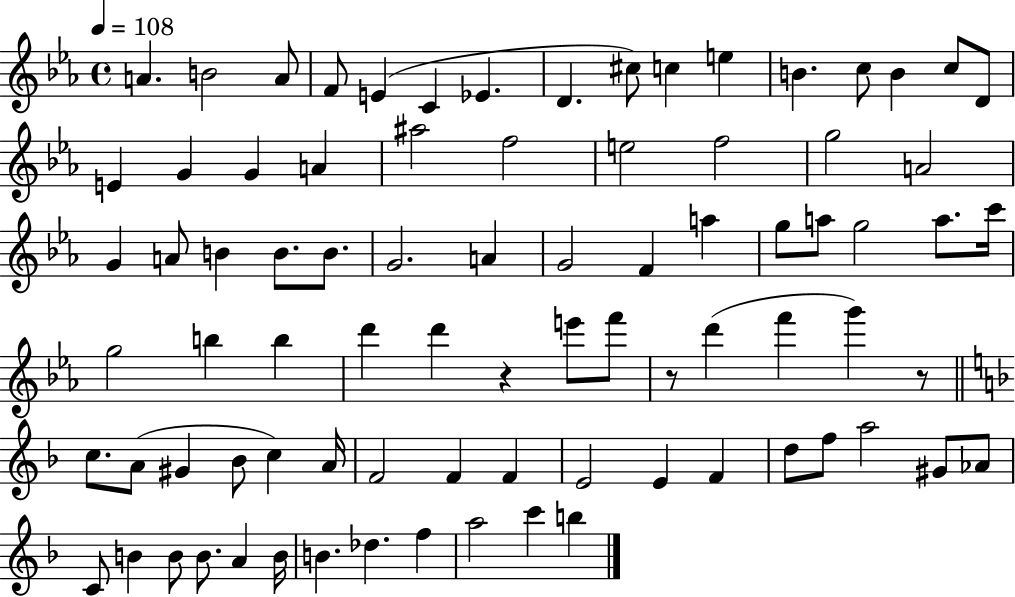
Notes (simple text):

A4/q. B4/h A4/e F4/e E4/q C4/q Eb4/q. D4/q. C#5/e C5/q E5/q B4/q. C5/e B4/q C5/e D4/e E4/q G4/q G4/q A4/q A#5/h F5/h E5/h F5/h G5/h A4/h G4/q A4/e B4/q B4/e. B4/e. G4/h. A4/q G4/h F4/q A5/q G5/e A5/e G5/h A5/e. C6/s G5/h B5/q B5/q D6/q D6/q R/q E6/e F6/e R/e D6/q F6/q G6/q R/e C5/e. A4/e G#4/q Bb4/e C5/q A4/s F4/h F4/q F4/q E4/h E4/q F4/q D5/e F5/e A5/h G#4/e Ab4/e C4/e B4/q B4/e B4/e. A4/q B4/s B4/q. Db5/q. F5/q A5/h C6/q B5/q